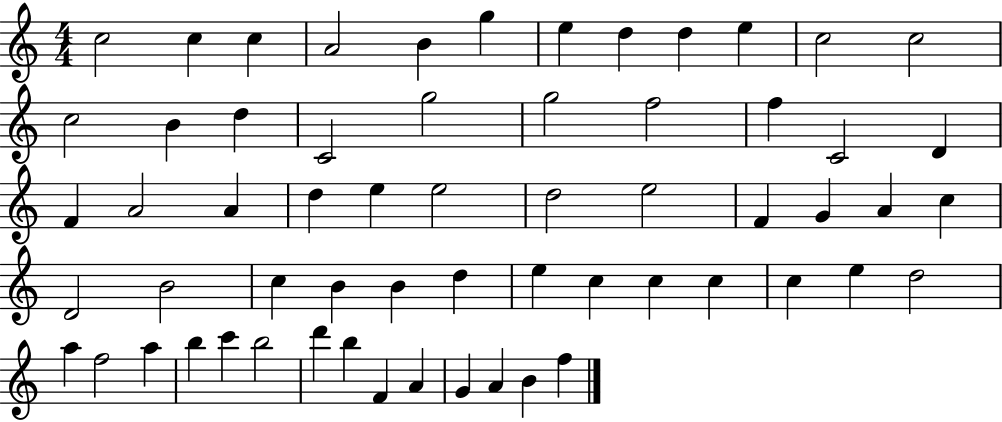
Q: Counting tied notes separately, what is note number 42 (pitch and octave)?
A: C5